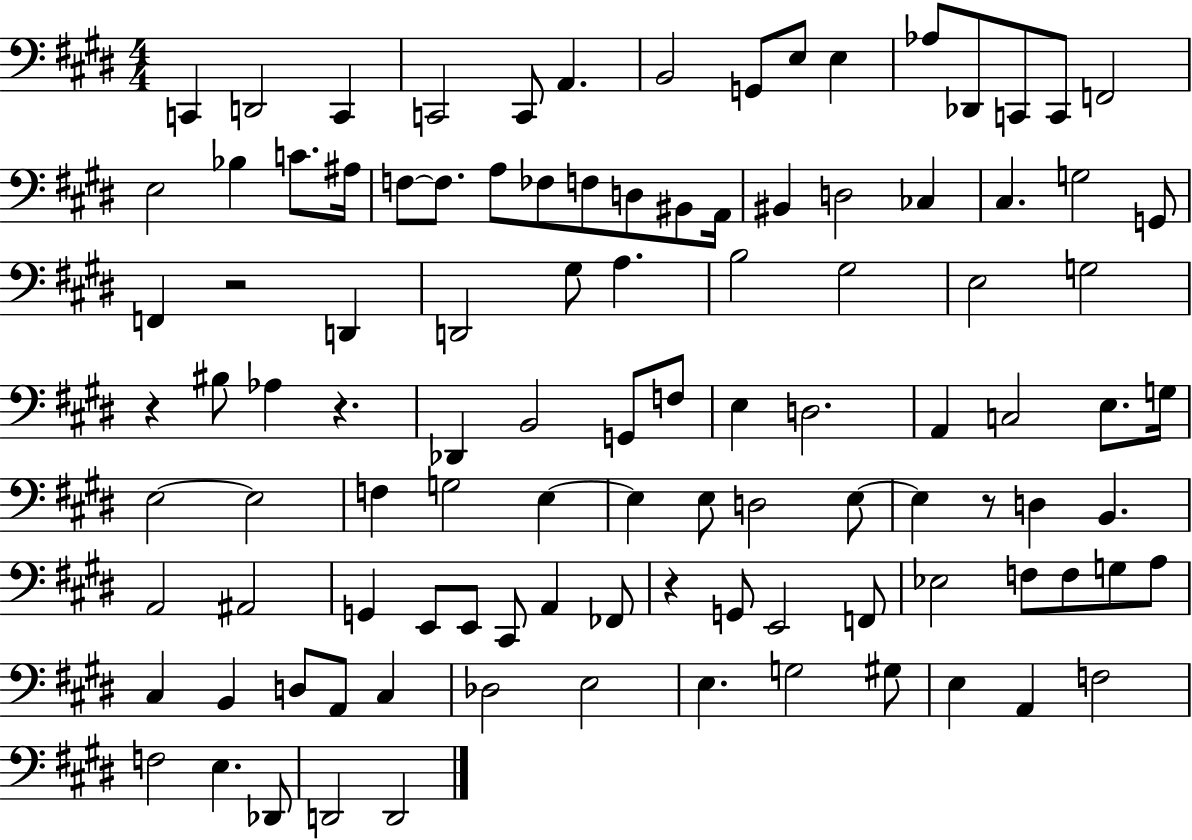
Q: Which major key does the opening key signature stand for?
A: E major